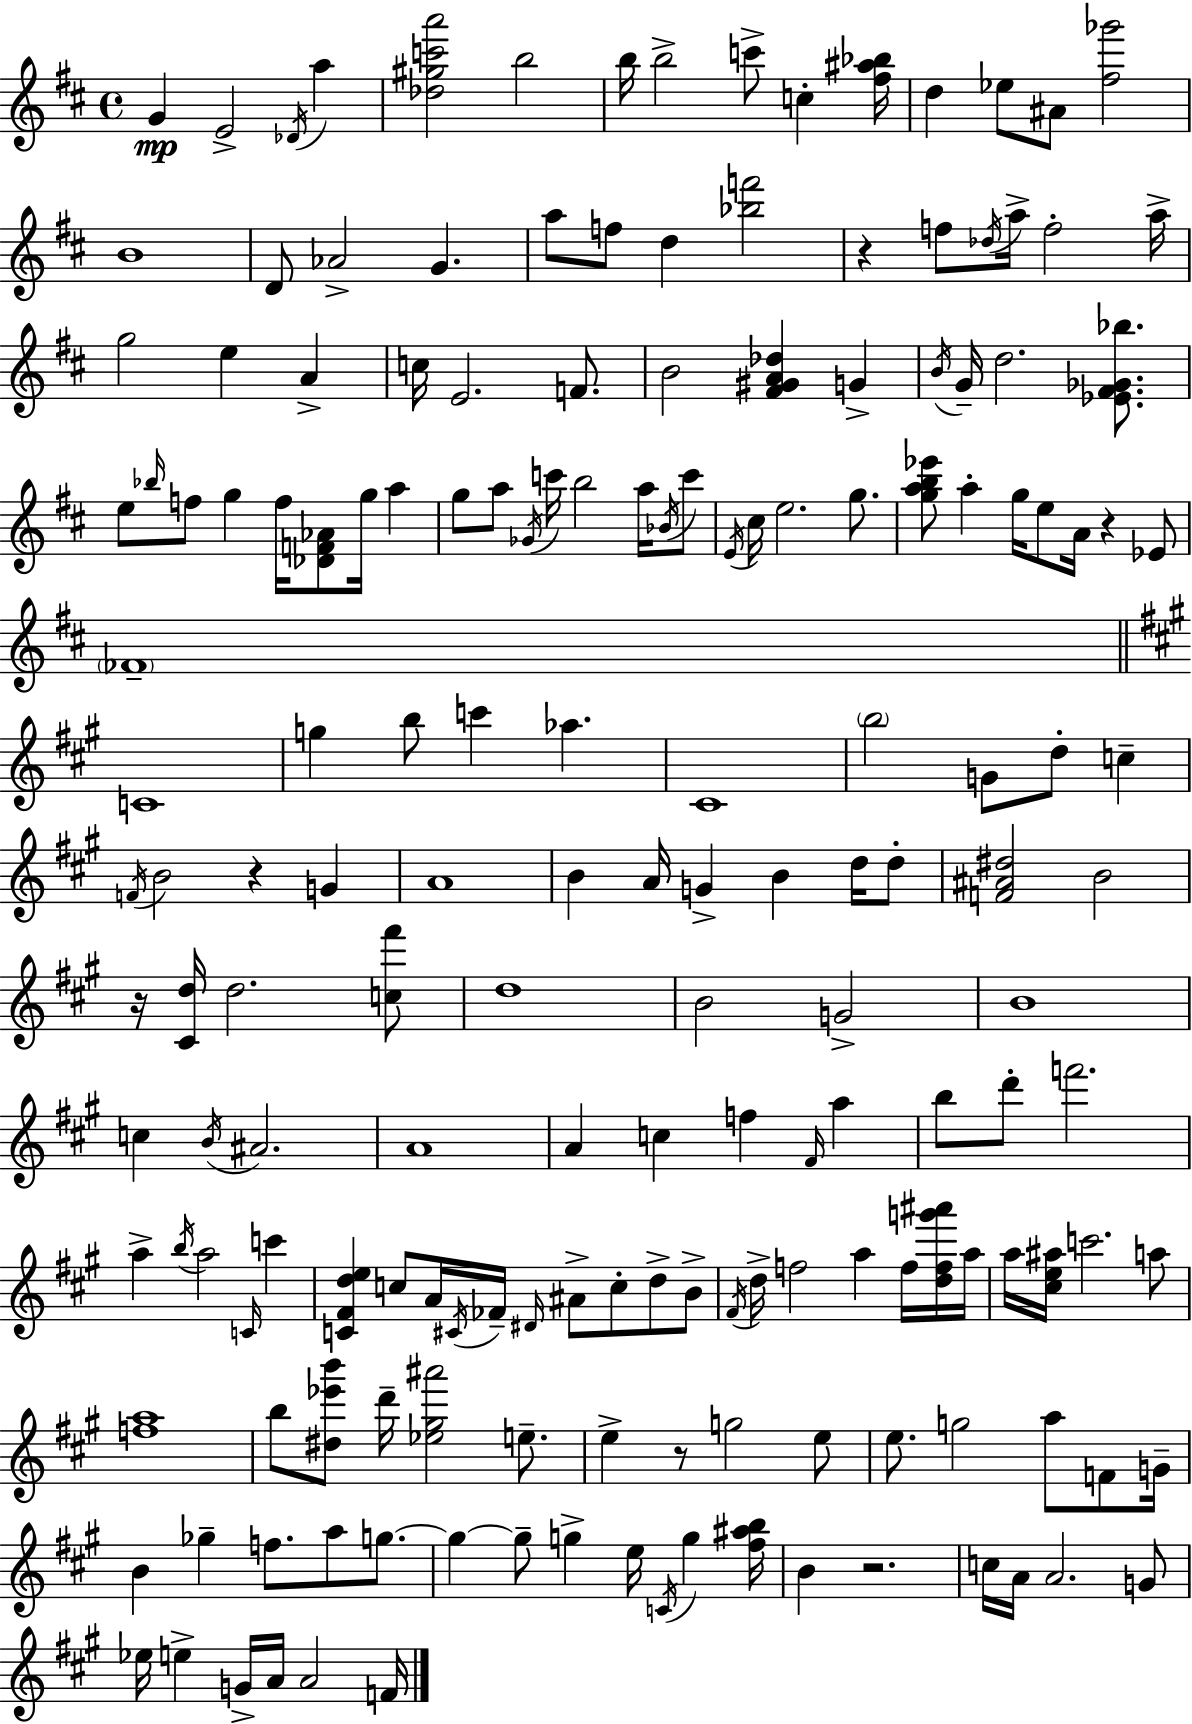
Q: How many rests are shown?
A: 6